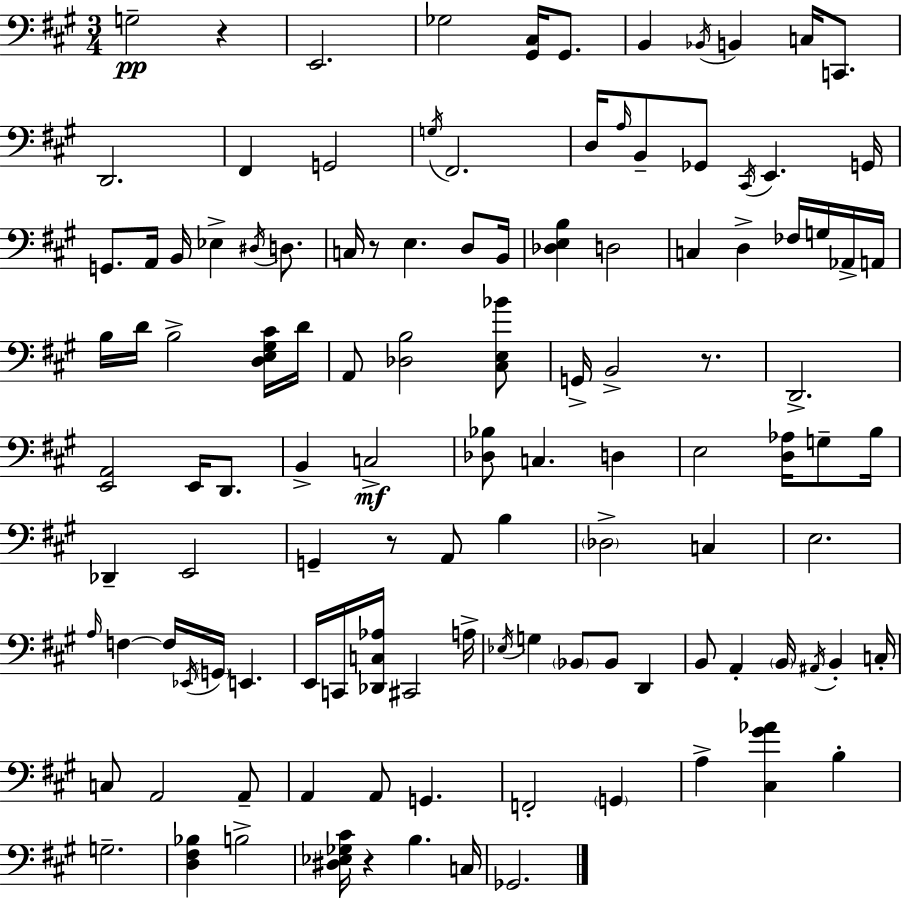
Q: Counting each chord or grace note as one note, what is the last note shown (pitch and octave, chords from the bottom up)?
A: Gb2